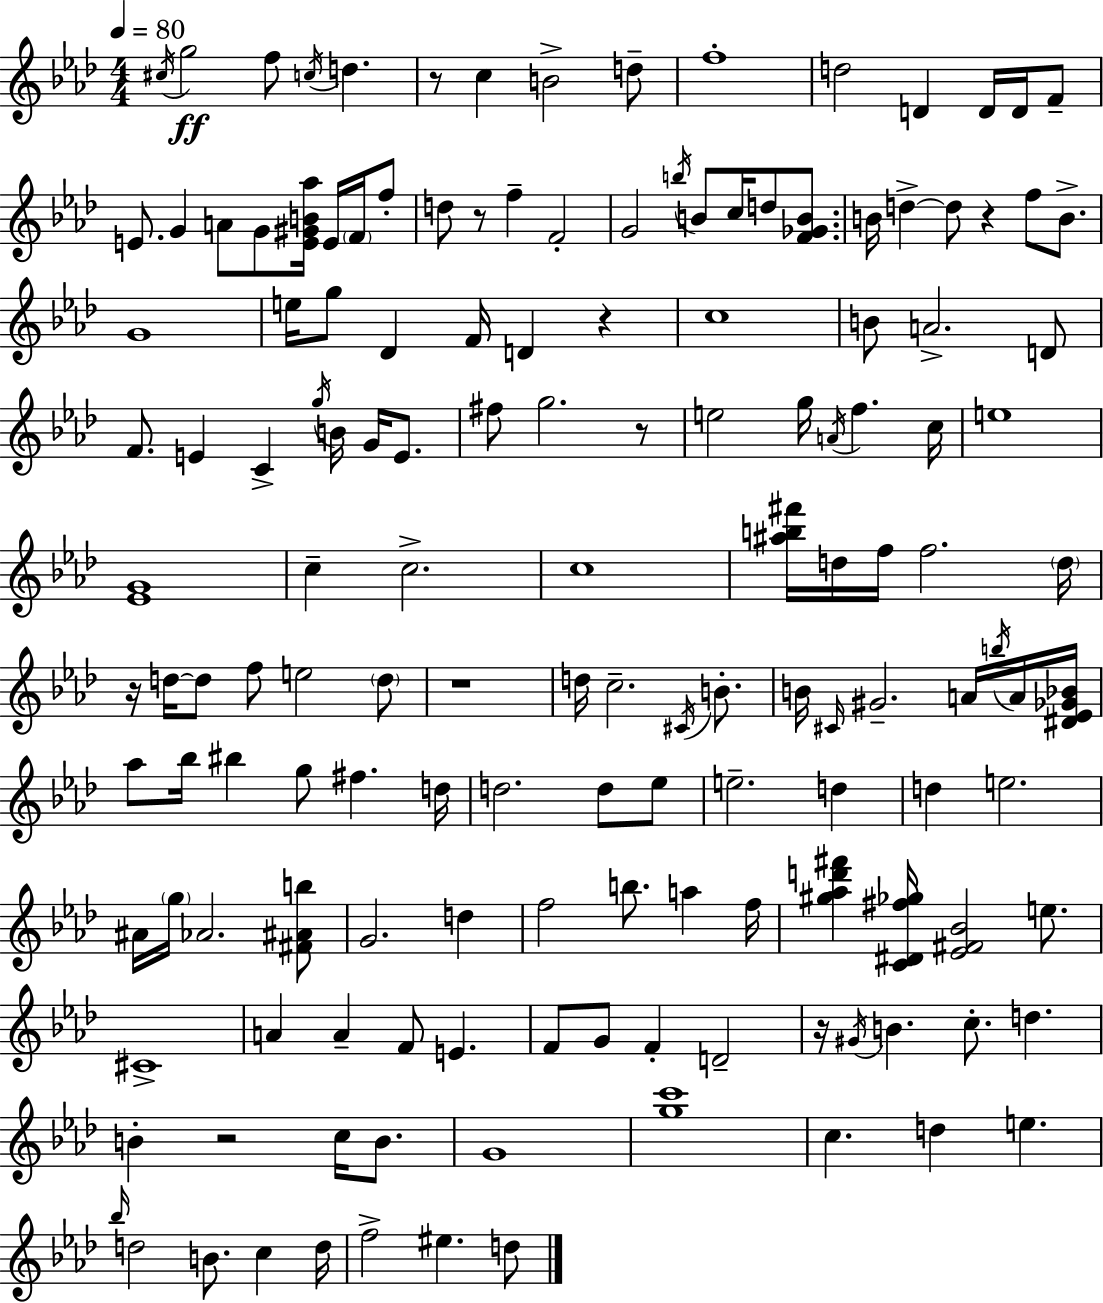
{C#5/s} G5/h F5/e {C5/s} D5/q. R/e C5/q B4/h D5/e F5/w D5/h D4/q D4/s D4/s F4/e E4/e. G4/q A4/e G4/e [E4,G#4,B4,Ab5]/s E4/s F4/s F5/e D5/e R/e F5/q F4/h G4/h {B5/s} B4/e C5/s D5/e [F4,Gb4,B4]/e. B4/s D5/q D5/e R/q F5/e B4/e. G4/w E5/s G5/e Db4/q F4/s D4/q R/q C5/w B4/e A4/h. D4/e F4/e. E4/q C4/q {G5/s} B4/s G4/s E4/e. F#5/e G5/h. R/e E5/h G5/s {A4/s} F5/q. C5/s E5/w [Eb4,G4]/w C5/q C5/h. C5/w [A#5,B5,F#6]/s D5/s F5/s F5/h. D5/s R/s D5/s D5/e F5/e E5/h D5/e R/w D5/s C5/h. {C#4/s} B4/e. B4/s {C#4/s} G#4/h. A4/s {B5/s} A4/s [D#4,Eb4,Gb4,Bb4]/s Ab5/e Bb5/s B#5/q G5/e F#5/q. D5/s D5/h. D5/e Eb5/e E5/h. D5/q D5/q E5/h. A#4/s G5/s Ab4/h. [F#4,A#4,B5]/e G4/h. D5/q F5/h B5/e. A5/q F5/s [G#5,Ab5,D6,F#6]/q [C4,D#4,F#5,Gb5]/s [Eb4,F#4,Bb4]/h E5/e. C#4/w A4/q A4/q F4/e E4/q. F4/e G4/e F4/q D4/h R/s {G#4/s} B4/q. C5/e. D5/q. B4/q R/h C5/s B4/e. G4/w [G5,C6]/w C5/q. D5/q E5/q. {Bb5/s} D5/h B4/e. C5/q D5/s F5/h E#5/q. D5/e